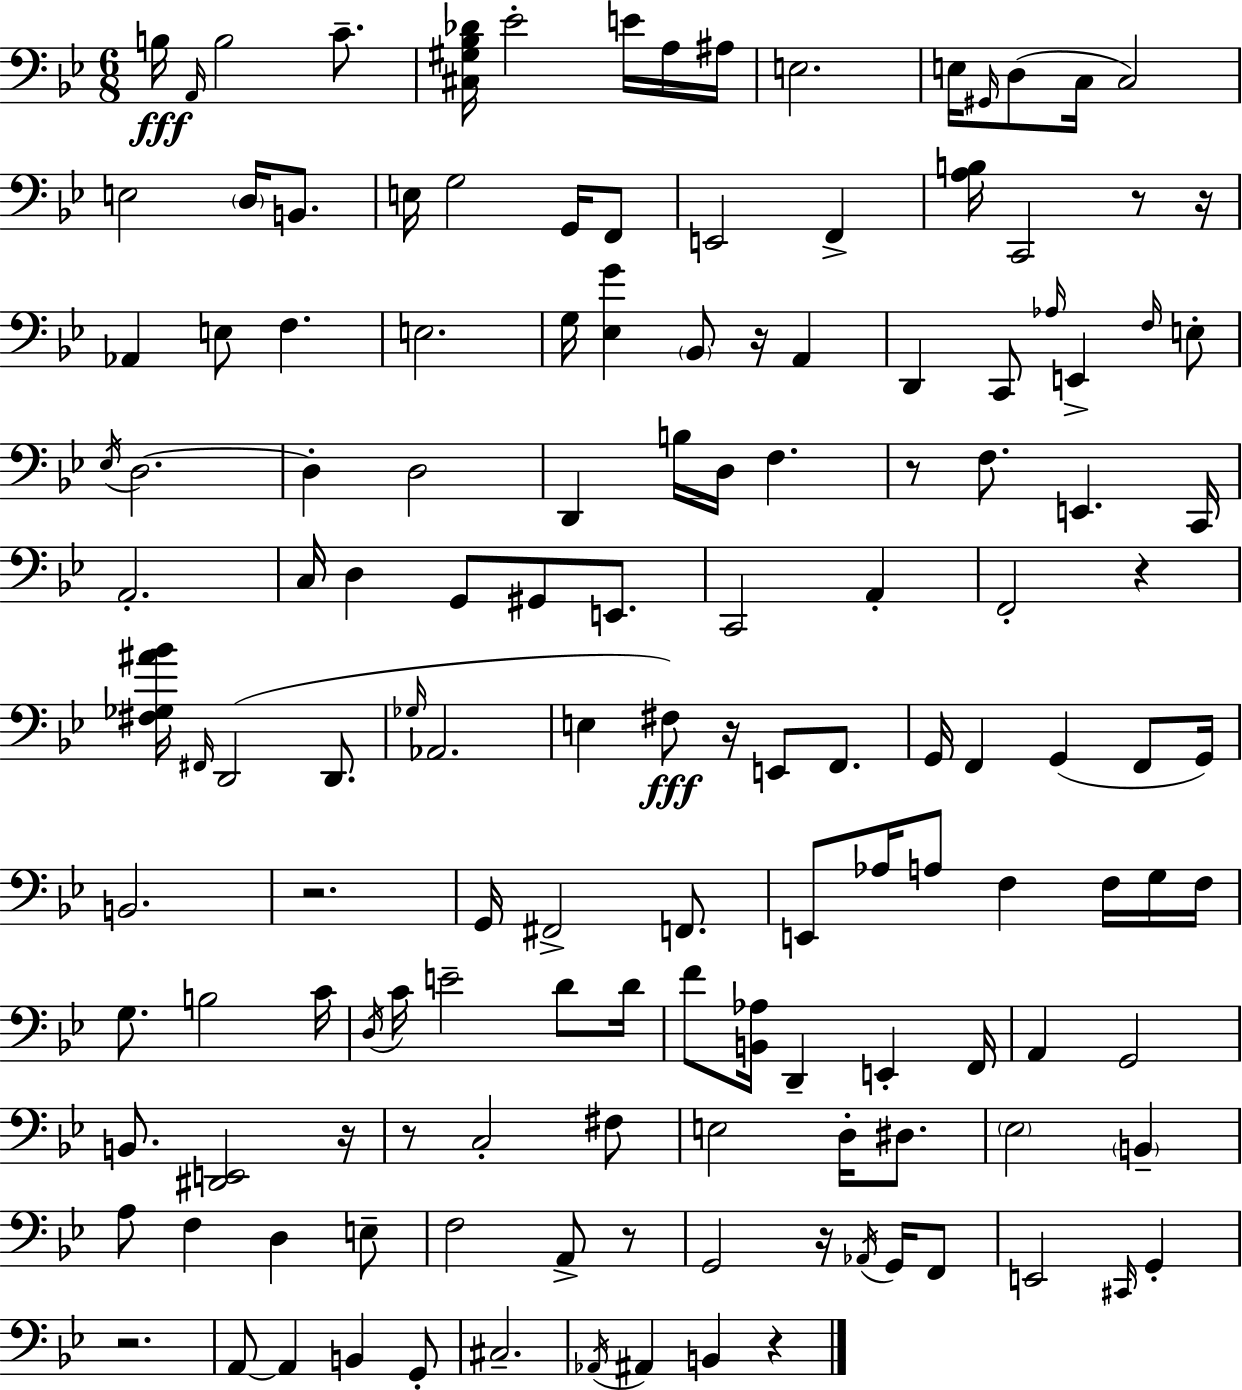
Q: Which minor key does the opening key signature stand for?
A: G minor